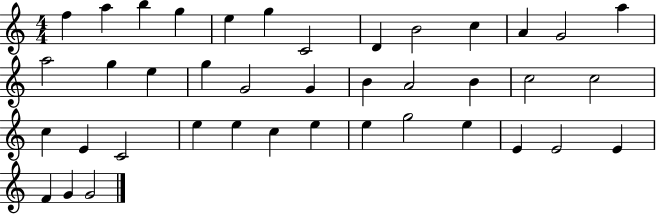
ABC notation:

X:1
T:
M:4/4
L:1/8
K:C
f2 a2 b2 g2 | e2 g2 C4 | D2 B4 c2 | A2 G4 a2 |
a4 g2 e2 | g2 G4 G2 | B2 A4 B2 | c4 c4 |
c2 E2 C4 | e2 e2 c2 e2 | e2 g4 e2 | E2 E4 E2 |
F2 G2 G4 |]